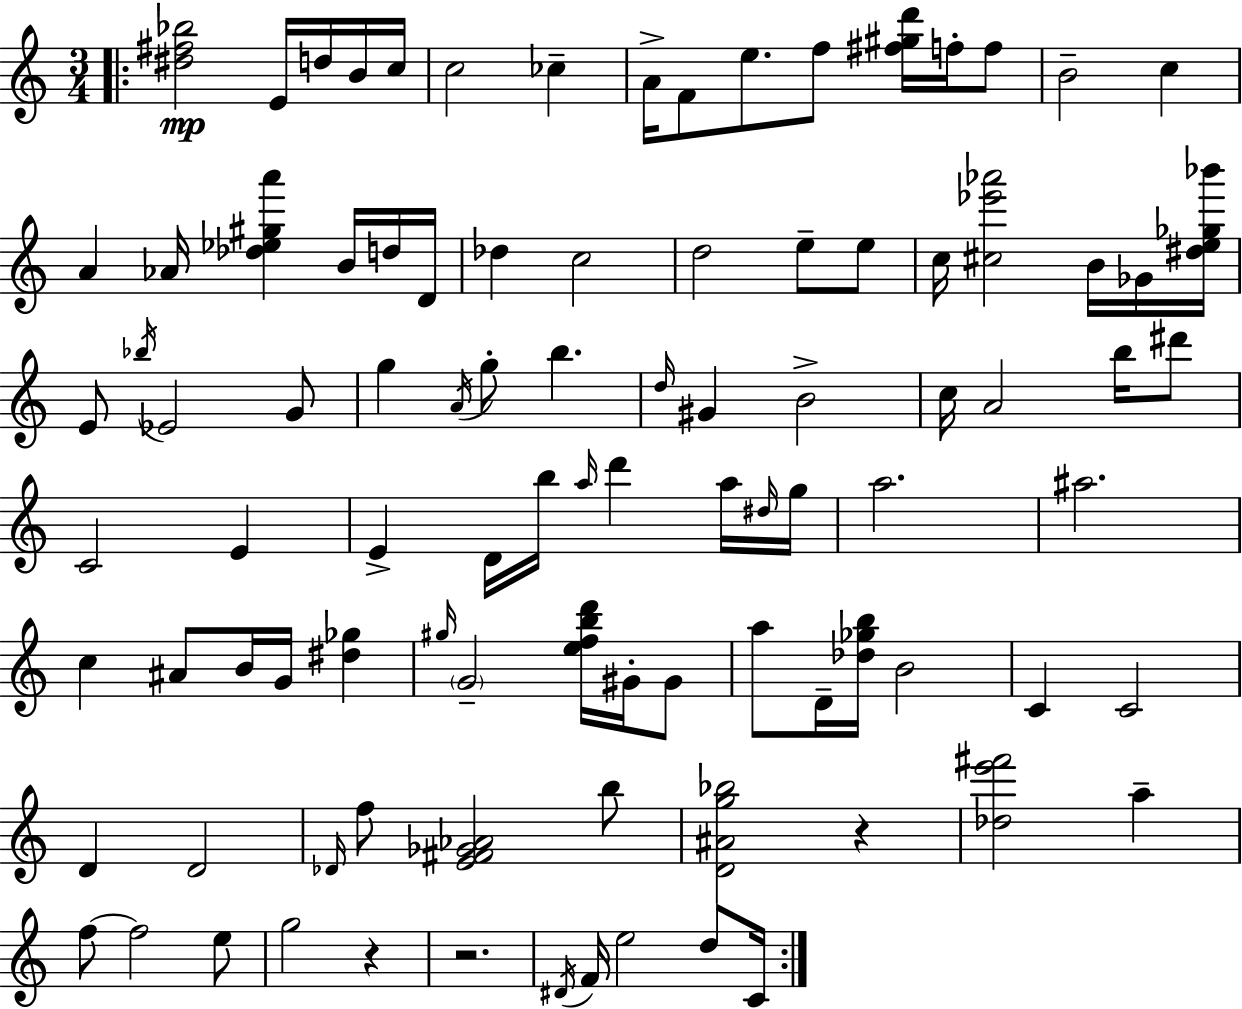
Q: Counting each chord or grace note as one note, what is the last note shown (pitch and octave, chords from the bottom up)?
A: C4